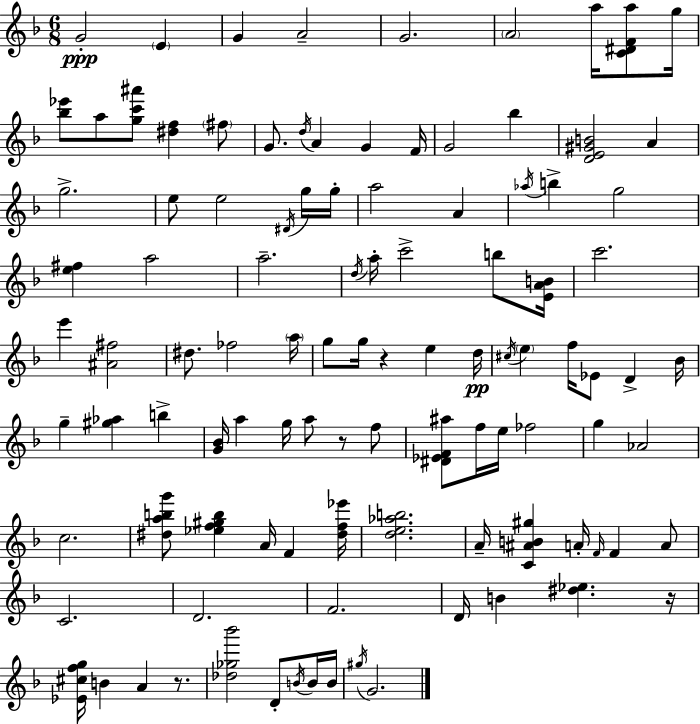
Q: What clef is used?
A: treble